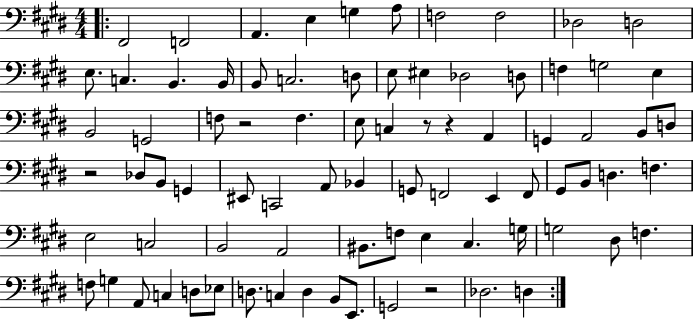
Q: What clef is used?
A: bass